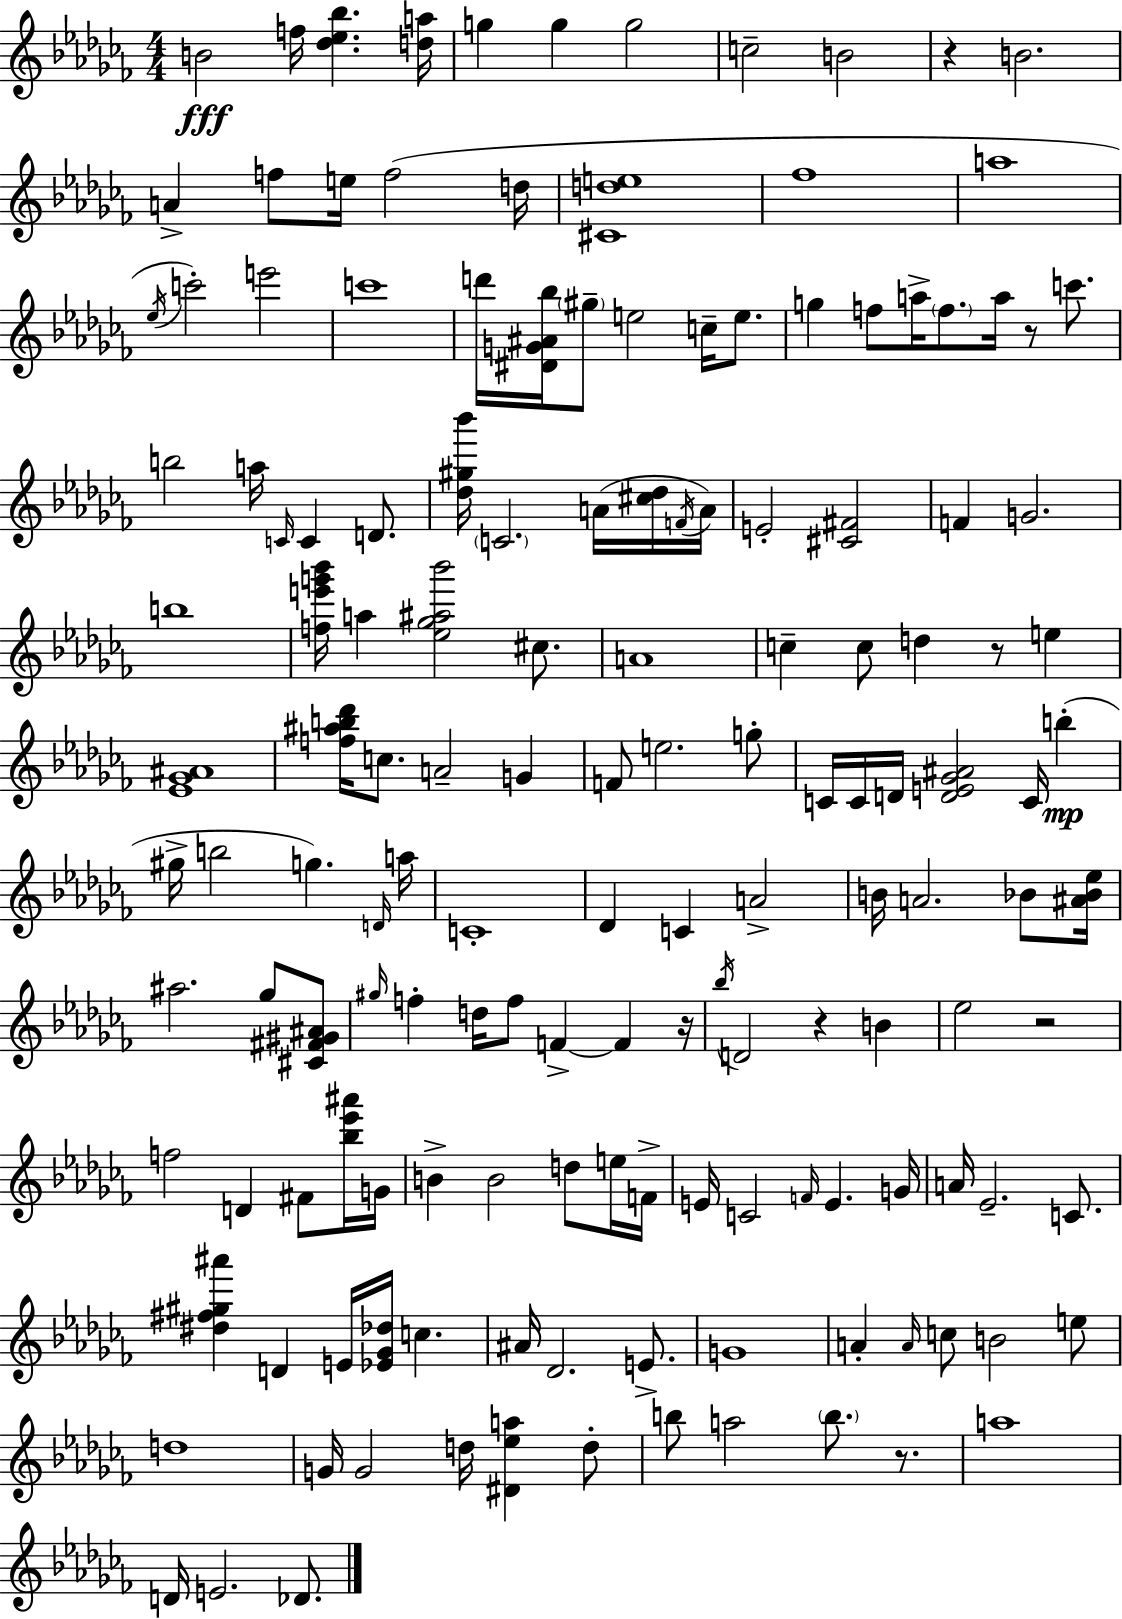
X:1
T:
M:4/4
L:1/8
K:Abm
!fff!=B4 =f/2 [de_b]3 [=d=a]/2 | =g2 =g2 =g4 | !tenuto!=c4 =B4 | z2 =B6 |
!accent!=A2 =f =e/2 (=f4 =d/2 | [^C=d=e]8 | f8 | =a8 |
{/e/2} .=c'4) =e'4 | =c'8 | =d'/2 [^D=G^Ab]/2 !tenuto!^g =e4 !tenuto!=c/2 =e3/2 | =g2 =f !accent!=a/2 =f3/2 =a/2 z =c'3/2 |
=b4 =a/2 {=C/2} =C2 =D3/2 | [d^gb']/2 =C6 (=A/2 [^cd]/2 {/=F/2} =A/2) | .=E4 [^C^F]4 | =F2 =G6 |
=b8 | [=f=e'=g'b']/2 =a2 [_e_g^ab']4 ^c3/2 | =A8 | !tenuto!=c2 =c =d2 z =e2 |
[EG^A]8 | [=f^a=bd']/2 =c3/2 !tenuto!=A4 =G2 | =F =e6 .=g | =C/2 =C/2 =D/2 [=D=EG^A]4 =C/2 (!mp!.=b2 |
!accent!^g/2 =b4 =g3) {=D/2} =a/2 | .=C8 | D2 =C2 !accent!=A4 | =B/2 =A6 _B [^A_Be]/2 |
^a6 g [^C^F^G^A] | {^g/2} .=f2 =d/2 =f !accent!=F2- =F2 z/2 | {/b/2} =D4 z2 =B2 | e4 z4 |
=f4 =D2 ^F [be'^a']/2 =G/2 | !accent!=B2 =B4 =d =e/2 !accent!=F/2 | =E/2 =C4 {=F/2} =E3 =G/2 | =A/2 !tenuto!E6 =C3/2 |
[^d^f^g^a']2 =D2 =E/2 [_E_G_d]/2 =c3 | ^A/2 D6 !accent!=E3/2 | =G8 | .=A2 {=A/2} =c =B4 =e |
=d8 | =G/2 =G4 =d/2 [^De=a]2 .=d | =b =a4 =b3/2 z3/2 | =a8 |
=D/2 =E6 _D3/2 |]